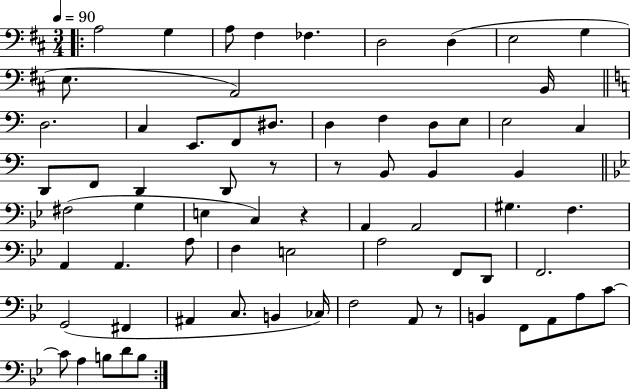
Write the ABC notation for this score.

X:1
T:
M:3/4
L:1/8
Q:1/4=90
K:D clef=bass
|: A,4 G,2 | A, F,2 _F,3 | D,4 (D,2 | E,4 G,2 |
E,3/2 A,,4) B,,/2 ||
K:C clef=bass
D,6 | C,2 E,,3/2 F,, ^D,3/2 | D,2 F,2 D, E, | E,4 C,2 |
D,, F,, D,,2 D,, z | z B,, B,,2 B,,2 ||
K:Bb clef=bass
(^F,4 G,2 | =E,2 C,2) z2 | A,,2 A,,4 | ^G,3 F,3 |
A,,2 A,,3 A, | F,2 =E,4 | A,4 F,, D,, | F,,6 |
(G,,4 ^F,,2 | ^A,,2 C,3/2 =B,,2 _C,/2) | F,4 A,, z | =B,,2 F,, A,, A, C- |
C A,2 =B, D =B, :|